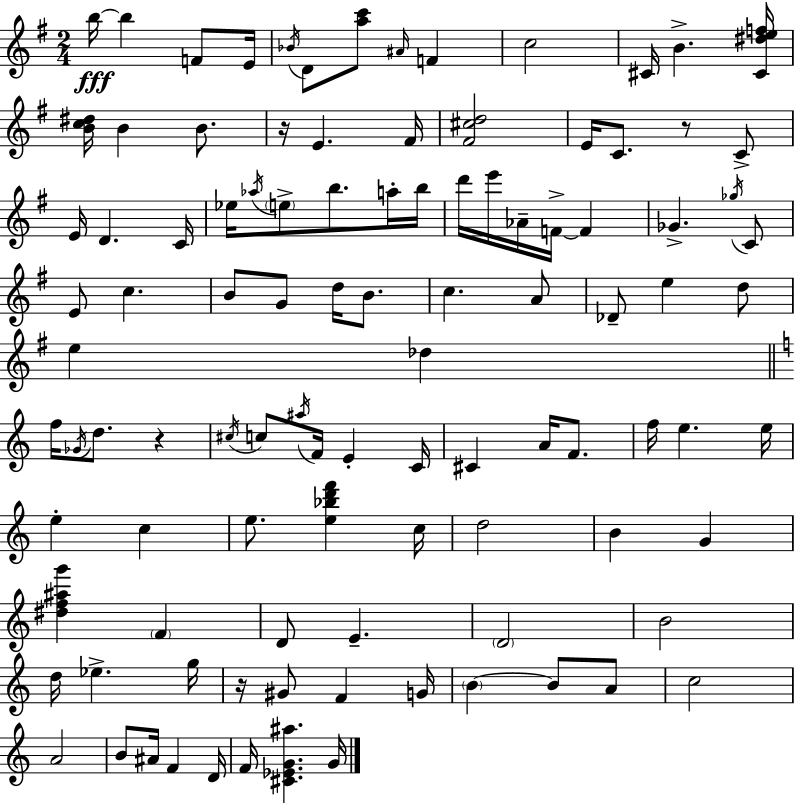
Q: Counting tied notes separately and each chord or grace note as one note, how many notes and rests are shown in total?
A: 103